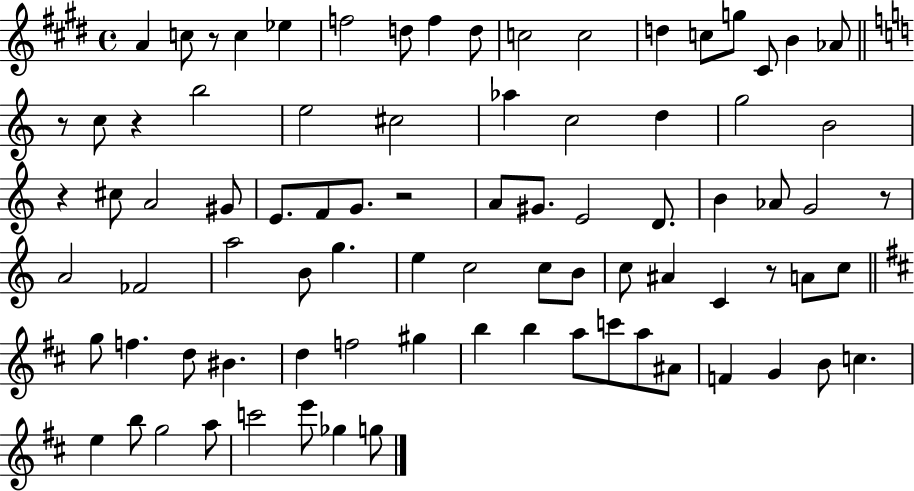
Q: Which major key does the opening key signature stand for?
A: E major